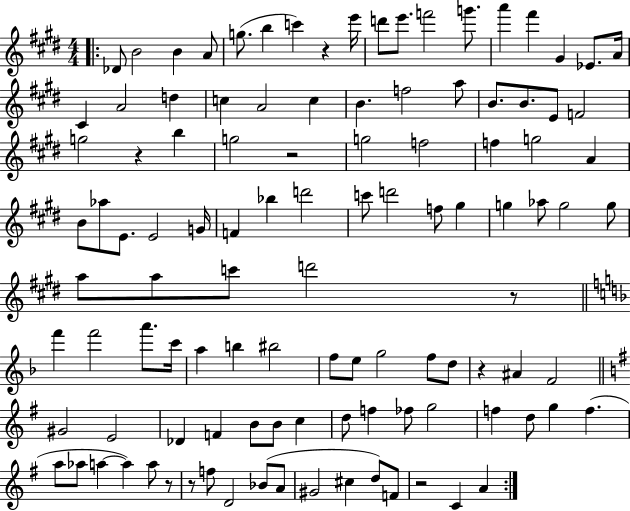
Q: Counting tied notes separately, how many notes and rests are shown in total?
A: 110